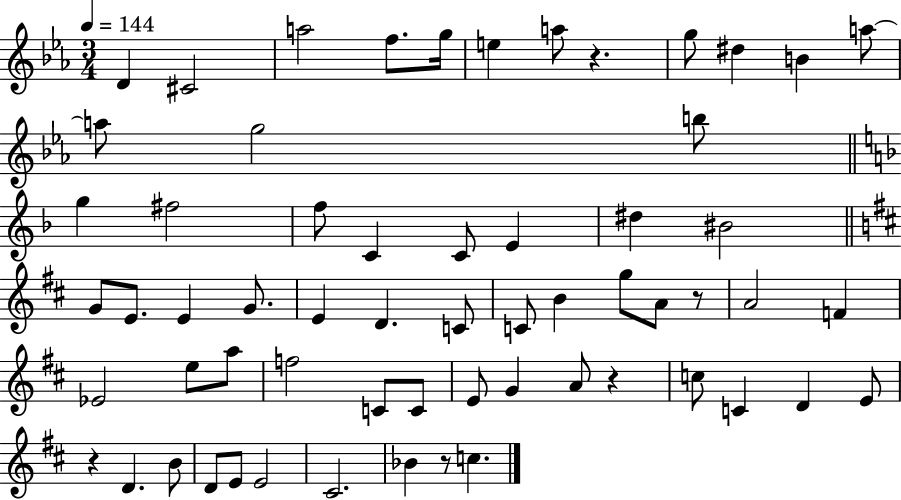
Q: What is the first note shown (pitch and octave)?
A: D4